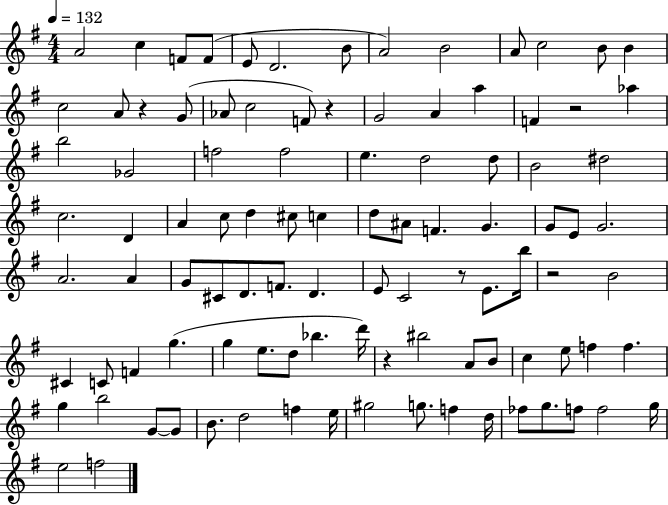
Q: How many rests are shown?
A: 6